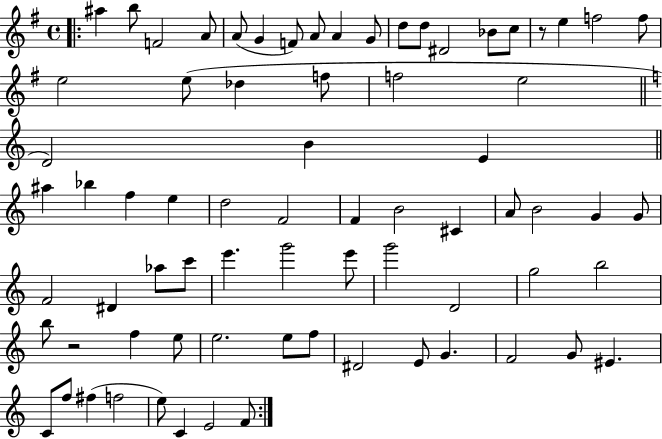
{
  \clef treble
  \time 4/4
  \defaultTimeSignature
  \key g \major
  \repeat volta 2 { \bar ".|:" ais''4 b''8 f'2 a'8 | a'8( g'4 f'8) a'8 a'4 g'8 | d''8 d''8 dis'2 bes'8 c''8 | r8 e''4 f''2 f''8 | \break e''2 e''8( des''4 f''8 | f''2 e''2 | \bar "||" \break \key a \minor d'2) b'4 e'4 | \bar "||" \break \key c \major ais''4 bes''4 f''4 e''4 | d''2 f'2 | f'4 b'2 cis'4 | a'8 b'2 g'4 g'8 | \break f'2 dis'4 aes''8 c'''8 | e'''4. g'''2 e'''8 | g'''2 d'2 | g''2 b''2 | \break b''8 r2 f''4 e''8 | e''2. e''8 f''8 | dis'2 e'8 g'4. | f'2 g'8 eis'4. | \break c'8 f''8 fis''4( f''2 | e''8) c'4 e'2 f'8 | }
}